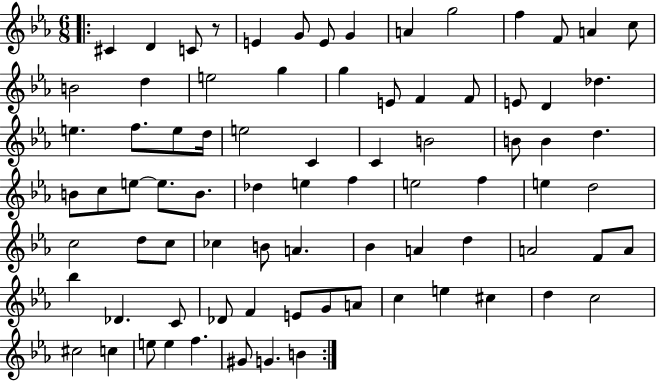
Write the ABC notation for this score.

X:1
T:
M:6/8
L:1/8
K:Eb
|: ^C2 D2 =C z | =E2 G =E G2 | =A2 g4 | f2 F =A2 c |
=B4 d2 | =e4 g2 | g2 =E F2 F | =E D2 _d3 |
=e3 f3/2 =e d/2 | =e4 C2 | C2 =B4 | =B =B2 d3 |
=B c =e- =e3/2 =B3/2 | _d2 =e2 f2 | =e4 f2 | =e2 d4 |
c4 d c | _c2 =B =A3 | B2 =A2 d2 | =A4 F =A |
b2 _D3 C | _D F2 =E G =A | c2 =e2 ^c2 | d2 c4 |
^c4 =c2 | =e =e2 f3 | ^G =G3 =B2 :|